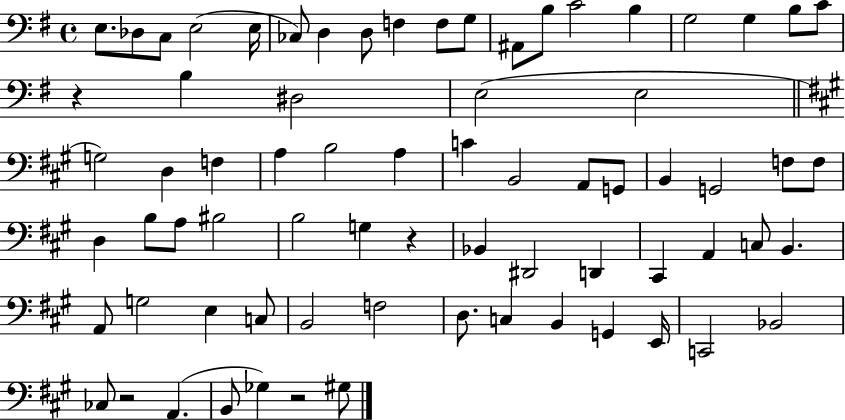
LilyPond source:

{
  \clef bass
  \time 4/4
  \defaultTimeSignature
  \key g \major
  e8. des8 c8 e2( e16 | ces8) d4 d8 f4 f8 g8 | ais,8 b8 c'2 b4 | g2 g4 b8 c'8 | \break r4 b4 dis2 | e2( e2 | \bar "||" \break \key a \major g2) d4 f4 | a4 b2 a4 | c'4 b,2 a,8 g,8 | b,4 g,2 f8 f8 | \break d4 b8 a8 bis2 | b2 g4 r4 | bes,4 dis,2 d,4 | cis,4 a,4 c8 b,4. | \break a,8 g2 e4 c8 | b,2 f2 | d8. c4 b,4 g,4 e,16 | c,2 bes,2 | \break ces8 r2 a,4.( | b,8 ges4) r2 gis8 | \bar "|."
}